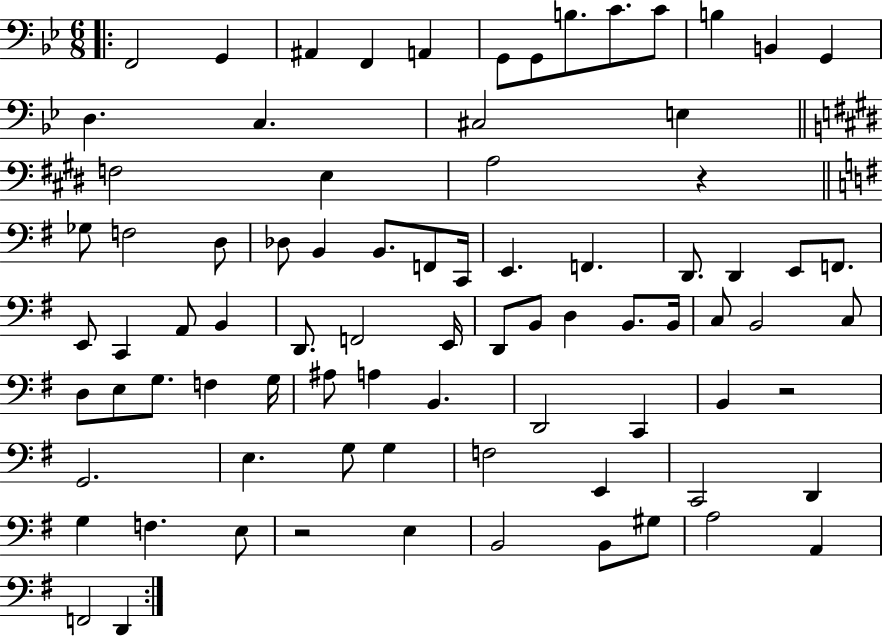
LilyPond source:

{
  \clef bass
  \numericTimeSignature
  \time 6/8
  \key bes \major
  \repeat volta 2 { \bar ".|:" f,2 g,4 | ais,4 f,4 a,4 | g,8 g,8 b8. c'8. c'8 | b4 b,4 g,4 | \break d4. c4. | cis2 e4 | \bar "||" \break \key e \major f2 e4 | a2 r4 | \bar "||" \break \key g \major ges8 f2 d8 | des8 b,4 b,8. f,8 c,16 | e,4. f,4. | d,8. d,4 e,8 f,8. | \break e,8 c,4 a,8 b,4 | d,8. f,2 e,16 | d,8 b,8 d4 b,8. b,16 | c8 b,2 c8 | \break d8 e8 g8. f4 g16 | ais8 a4 b,4. | d,2 c,4 | b,4 r2 | \break g,2. | e4. g8 g4 | f2 e,4 | c,2 d,4 | \break g4 f4. e8 | r2 e4 | b,2 b,8 gis8 | a2 a,4 | \break f,2 d,4 | }
}